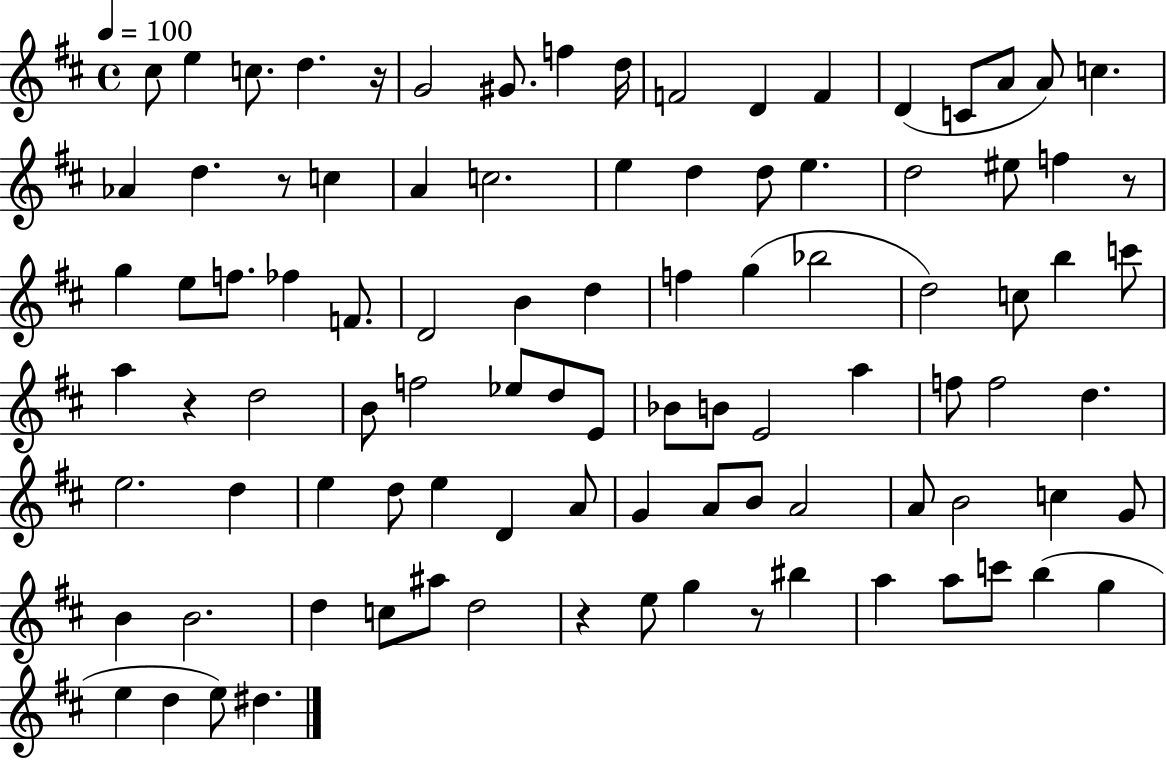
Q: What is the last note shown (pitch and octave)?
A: D#5